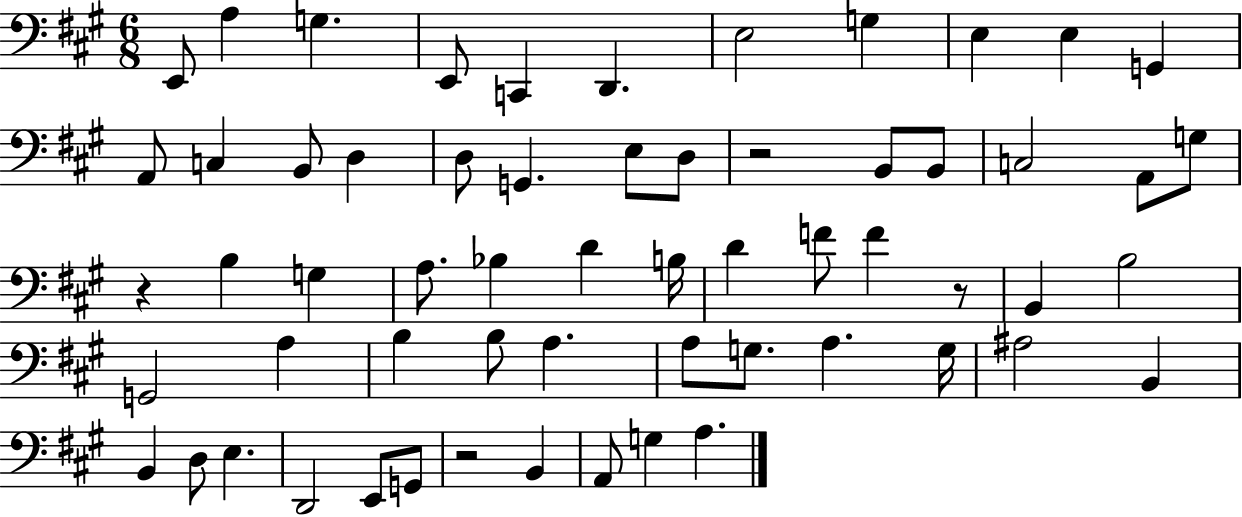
{
  \clef bass
  \numericTimeSignature
  \time 6/8
  \key a \major
  e,8 a4 g4. | e,8 c,4 d,4. | e2 g4 | e4 e4 g,4 | \break a,8 c4 b,8 d4 | d8 g,4. e8 d8 | r2 b,8 b,8 | c2 a,8 g8 | \break r4 b4 g4 | a8. bes4 d'4 b16 | d'4 f'8 f'4 r8 | b,4 b2 | \break g,2 a4 | b4 b8 a4. | a8 g8. a4. g16 | ais2 b,4 | \break b,4 d8 e4. | d,2 e,8 g,8 | r2 b,4 | a,8 g4 a4. | \break \bar "|."
}